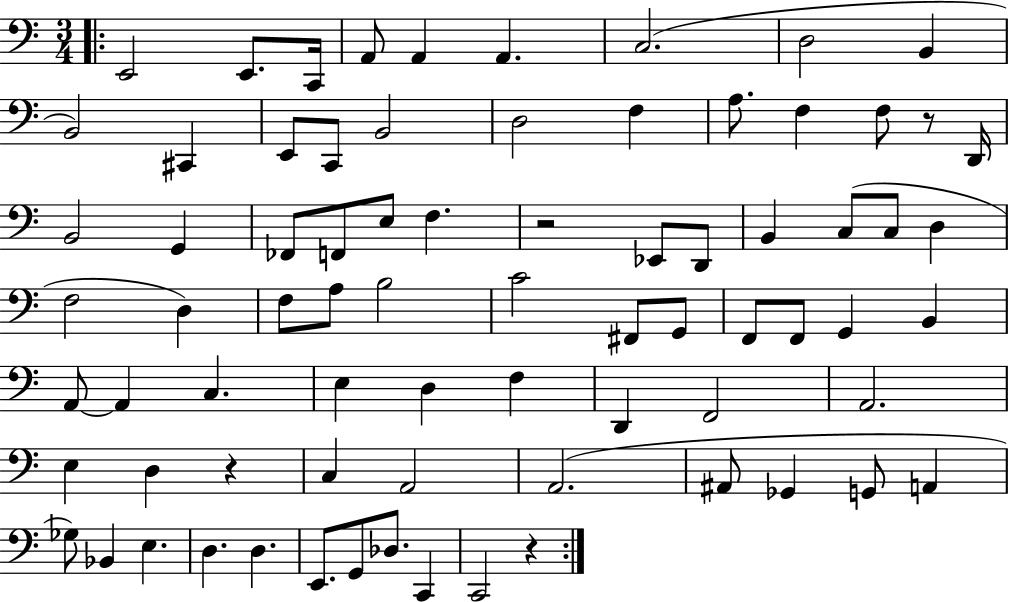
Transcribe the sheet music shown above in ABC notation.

X:1
T:
M:3/4
L:1/8
K:C clef=bass
|: E,,4 E,,3/2 C,,/2 | A,, A,,2 A,,3 | (C,6 | D,4 B,,2 |
B,,4) ^C,,2 | E,, C,, B,,4 | D,4 F,2 | A,3/2 F,2 F, z D,,/2 |
B,,4 G,,2 | _F,, =F,, E, =F,3 | z4 _E,, D,, | B,,2 (C, C, D,2 |
F,4 D,2) | F, A, B,4 | C4 ^F,, G,, | F,, F,, G,,2 B,,2 |
A,,- A,,2 C,3 | E,2 D,2 F,2 | D,,2 F,,4 | A,,6 |
E,2 D,2 z2 | C,2 A,,4 | (A,,6 | ^A,, _G,,2 =G,, =A,,2 |
_G,) _B,,2 E,3 | D,3 D,3 | E,,3/2 G,, _D,3/2 C,,2 | C,,4 z2 :|